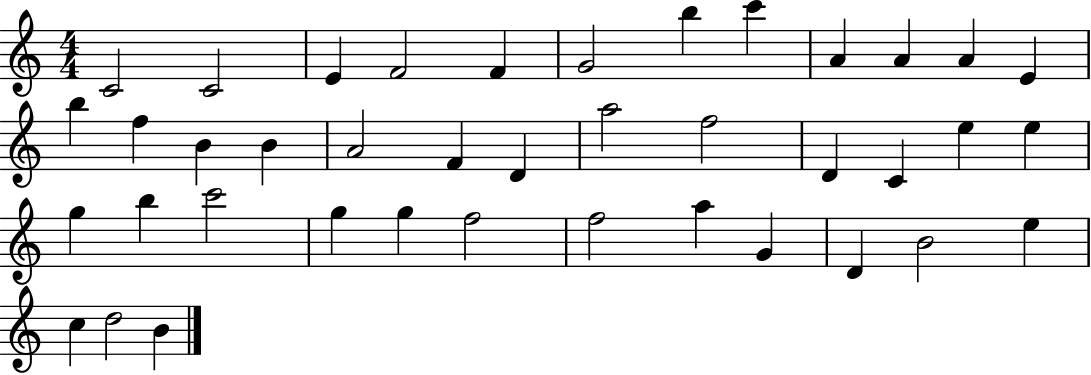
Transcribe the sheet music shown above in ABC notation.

X:1
T:
M:4/4
L:1/8
K:C
C4 C4 | E2 F4 F2 | G4 b2 c'2 | A2 A2 A2 E2 |
b2 f2 B2 B2 | A4 F2 D2 | a4 f4 | D2 C2 e2 e2 |
g2 b2 c'4 | g2 g2 f4 | f4 a2 G2 | D2 B4 e2 |
c2 d4 B2 |]